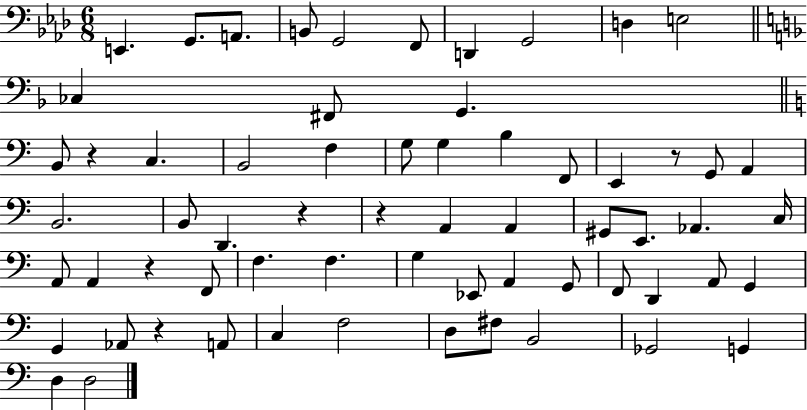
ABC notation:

X:1
T:
M:6/8
L:1/8
K:Ab clef=bass
=E,,3 G,,3/2 =A,,3/2 | =B,, G,,4 F,, | =D,,2 G,,4 | =D,2 =E,4 ||
K:F clef=bass
_C,2 ^F,, G,,3 ||
K:C clef=bass
B,, z2 C,3 | B,,4 F,2 | G, G,2 B,2 F,, | E,,2 z G,, A,,2 |
B,,6 | B,, D,,3 z2 | z2 A,,2 A,,2 | ^G,, E,,3/2 _A,,3 C,/2 |
A,, A,,2 z2 F,, | F,3 F,3 | G,2 _E,, A,,2 G,, | F,, D,,2 A,, G,,2 |
G,,2 _A,, z2 =A,, | C,2 F,4 | D, ^F, B,,4 | _G,,4 =G,,2 |
D,2 D,4 |]